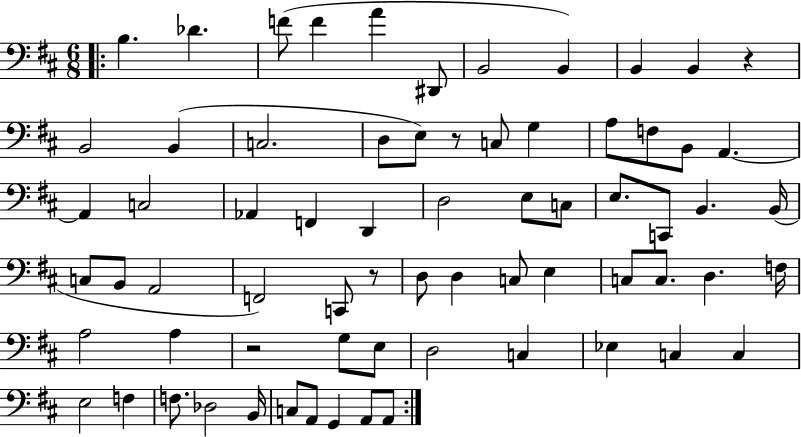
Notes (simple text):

B3/q. Db4/q. F4/e F4/q A4/q D#2/e B2/h B2/q B2/q B2/q R/q B2/h B2/q C3/h. D3/e E3/e R/e C3/e G3/q A3/e F3/e B2/e A2/q. A2/q C3/h Ab2/q F2/q D2/q D3/h E3/e C3/e E3/e. C2/e B2/q. B2/s C3/e B2/e A2/h F2/h C2/e R/e D3/e D3/q C3/e E3/q C3/e C3/e. D3/q. F3/s A3/h A3/q R/h G3/e E3/e D3/h C3/q Eb3/q C3/q C3/q E3/h F3/q F3/e. Db3/h B2/s C3/e A2/e G2/q A2/e A2/e